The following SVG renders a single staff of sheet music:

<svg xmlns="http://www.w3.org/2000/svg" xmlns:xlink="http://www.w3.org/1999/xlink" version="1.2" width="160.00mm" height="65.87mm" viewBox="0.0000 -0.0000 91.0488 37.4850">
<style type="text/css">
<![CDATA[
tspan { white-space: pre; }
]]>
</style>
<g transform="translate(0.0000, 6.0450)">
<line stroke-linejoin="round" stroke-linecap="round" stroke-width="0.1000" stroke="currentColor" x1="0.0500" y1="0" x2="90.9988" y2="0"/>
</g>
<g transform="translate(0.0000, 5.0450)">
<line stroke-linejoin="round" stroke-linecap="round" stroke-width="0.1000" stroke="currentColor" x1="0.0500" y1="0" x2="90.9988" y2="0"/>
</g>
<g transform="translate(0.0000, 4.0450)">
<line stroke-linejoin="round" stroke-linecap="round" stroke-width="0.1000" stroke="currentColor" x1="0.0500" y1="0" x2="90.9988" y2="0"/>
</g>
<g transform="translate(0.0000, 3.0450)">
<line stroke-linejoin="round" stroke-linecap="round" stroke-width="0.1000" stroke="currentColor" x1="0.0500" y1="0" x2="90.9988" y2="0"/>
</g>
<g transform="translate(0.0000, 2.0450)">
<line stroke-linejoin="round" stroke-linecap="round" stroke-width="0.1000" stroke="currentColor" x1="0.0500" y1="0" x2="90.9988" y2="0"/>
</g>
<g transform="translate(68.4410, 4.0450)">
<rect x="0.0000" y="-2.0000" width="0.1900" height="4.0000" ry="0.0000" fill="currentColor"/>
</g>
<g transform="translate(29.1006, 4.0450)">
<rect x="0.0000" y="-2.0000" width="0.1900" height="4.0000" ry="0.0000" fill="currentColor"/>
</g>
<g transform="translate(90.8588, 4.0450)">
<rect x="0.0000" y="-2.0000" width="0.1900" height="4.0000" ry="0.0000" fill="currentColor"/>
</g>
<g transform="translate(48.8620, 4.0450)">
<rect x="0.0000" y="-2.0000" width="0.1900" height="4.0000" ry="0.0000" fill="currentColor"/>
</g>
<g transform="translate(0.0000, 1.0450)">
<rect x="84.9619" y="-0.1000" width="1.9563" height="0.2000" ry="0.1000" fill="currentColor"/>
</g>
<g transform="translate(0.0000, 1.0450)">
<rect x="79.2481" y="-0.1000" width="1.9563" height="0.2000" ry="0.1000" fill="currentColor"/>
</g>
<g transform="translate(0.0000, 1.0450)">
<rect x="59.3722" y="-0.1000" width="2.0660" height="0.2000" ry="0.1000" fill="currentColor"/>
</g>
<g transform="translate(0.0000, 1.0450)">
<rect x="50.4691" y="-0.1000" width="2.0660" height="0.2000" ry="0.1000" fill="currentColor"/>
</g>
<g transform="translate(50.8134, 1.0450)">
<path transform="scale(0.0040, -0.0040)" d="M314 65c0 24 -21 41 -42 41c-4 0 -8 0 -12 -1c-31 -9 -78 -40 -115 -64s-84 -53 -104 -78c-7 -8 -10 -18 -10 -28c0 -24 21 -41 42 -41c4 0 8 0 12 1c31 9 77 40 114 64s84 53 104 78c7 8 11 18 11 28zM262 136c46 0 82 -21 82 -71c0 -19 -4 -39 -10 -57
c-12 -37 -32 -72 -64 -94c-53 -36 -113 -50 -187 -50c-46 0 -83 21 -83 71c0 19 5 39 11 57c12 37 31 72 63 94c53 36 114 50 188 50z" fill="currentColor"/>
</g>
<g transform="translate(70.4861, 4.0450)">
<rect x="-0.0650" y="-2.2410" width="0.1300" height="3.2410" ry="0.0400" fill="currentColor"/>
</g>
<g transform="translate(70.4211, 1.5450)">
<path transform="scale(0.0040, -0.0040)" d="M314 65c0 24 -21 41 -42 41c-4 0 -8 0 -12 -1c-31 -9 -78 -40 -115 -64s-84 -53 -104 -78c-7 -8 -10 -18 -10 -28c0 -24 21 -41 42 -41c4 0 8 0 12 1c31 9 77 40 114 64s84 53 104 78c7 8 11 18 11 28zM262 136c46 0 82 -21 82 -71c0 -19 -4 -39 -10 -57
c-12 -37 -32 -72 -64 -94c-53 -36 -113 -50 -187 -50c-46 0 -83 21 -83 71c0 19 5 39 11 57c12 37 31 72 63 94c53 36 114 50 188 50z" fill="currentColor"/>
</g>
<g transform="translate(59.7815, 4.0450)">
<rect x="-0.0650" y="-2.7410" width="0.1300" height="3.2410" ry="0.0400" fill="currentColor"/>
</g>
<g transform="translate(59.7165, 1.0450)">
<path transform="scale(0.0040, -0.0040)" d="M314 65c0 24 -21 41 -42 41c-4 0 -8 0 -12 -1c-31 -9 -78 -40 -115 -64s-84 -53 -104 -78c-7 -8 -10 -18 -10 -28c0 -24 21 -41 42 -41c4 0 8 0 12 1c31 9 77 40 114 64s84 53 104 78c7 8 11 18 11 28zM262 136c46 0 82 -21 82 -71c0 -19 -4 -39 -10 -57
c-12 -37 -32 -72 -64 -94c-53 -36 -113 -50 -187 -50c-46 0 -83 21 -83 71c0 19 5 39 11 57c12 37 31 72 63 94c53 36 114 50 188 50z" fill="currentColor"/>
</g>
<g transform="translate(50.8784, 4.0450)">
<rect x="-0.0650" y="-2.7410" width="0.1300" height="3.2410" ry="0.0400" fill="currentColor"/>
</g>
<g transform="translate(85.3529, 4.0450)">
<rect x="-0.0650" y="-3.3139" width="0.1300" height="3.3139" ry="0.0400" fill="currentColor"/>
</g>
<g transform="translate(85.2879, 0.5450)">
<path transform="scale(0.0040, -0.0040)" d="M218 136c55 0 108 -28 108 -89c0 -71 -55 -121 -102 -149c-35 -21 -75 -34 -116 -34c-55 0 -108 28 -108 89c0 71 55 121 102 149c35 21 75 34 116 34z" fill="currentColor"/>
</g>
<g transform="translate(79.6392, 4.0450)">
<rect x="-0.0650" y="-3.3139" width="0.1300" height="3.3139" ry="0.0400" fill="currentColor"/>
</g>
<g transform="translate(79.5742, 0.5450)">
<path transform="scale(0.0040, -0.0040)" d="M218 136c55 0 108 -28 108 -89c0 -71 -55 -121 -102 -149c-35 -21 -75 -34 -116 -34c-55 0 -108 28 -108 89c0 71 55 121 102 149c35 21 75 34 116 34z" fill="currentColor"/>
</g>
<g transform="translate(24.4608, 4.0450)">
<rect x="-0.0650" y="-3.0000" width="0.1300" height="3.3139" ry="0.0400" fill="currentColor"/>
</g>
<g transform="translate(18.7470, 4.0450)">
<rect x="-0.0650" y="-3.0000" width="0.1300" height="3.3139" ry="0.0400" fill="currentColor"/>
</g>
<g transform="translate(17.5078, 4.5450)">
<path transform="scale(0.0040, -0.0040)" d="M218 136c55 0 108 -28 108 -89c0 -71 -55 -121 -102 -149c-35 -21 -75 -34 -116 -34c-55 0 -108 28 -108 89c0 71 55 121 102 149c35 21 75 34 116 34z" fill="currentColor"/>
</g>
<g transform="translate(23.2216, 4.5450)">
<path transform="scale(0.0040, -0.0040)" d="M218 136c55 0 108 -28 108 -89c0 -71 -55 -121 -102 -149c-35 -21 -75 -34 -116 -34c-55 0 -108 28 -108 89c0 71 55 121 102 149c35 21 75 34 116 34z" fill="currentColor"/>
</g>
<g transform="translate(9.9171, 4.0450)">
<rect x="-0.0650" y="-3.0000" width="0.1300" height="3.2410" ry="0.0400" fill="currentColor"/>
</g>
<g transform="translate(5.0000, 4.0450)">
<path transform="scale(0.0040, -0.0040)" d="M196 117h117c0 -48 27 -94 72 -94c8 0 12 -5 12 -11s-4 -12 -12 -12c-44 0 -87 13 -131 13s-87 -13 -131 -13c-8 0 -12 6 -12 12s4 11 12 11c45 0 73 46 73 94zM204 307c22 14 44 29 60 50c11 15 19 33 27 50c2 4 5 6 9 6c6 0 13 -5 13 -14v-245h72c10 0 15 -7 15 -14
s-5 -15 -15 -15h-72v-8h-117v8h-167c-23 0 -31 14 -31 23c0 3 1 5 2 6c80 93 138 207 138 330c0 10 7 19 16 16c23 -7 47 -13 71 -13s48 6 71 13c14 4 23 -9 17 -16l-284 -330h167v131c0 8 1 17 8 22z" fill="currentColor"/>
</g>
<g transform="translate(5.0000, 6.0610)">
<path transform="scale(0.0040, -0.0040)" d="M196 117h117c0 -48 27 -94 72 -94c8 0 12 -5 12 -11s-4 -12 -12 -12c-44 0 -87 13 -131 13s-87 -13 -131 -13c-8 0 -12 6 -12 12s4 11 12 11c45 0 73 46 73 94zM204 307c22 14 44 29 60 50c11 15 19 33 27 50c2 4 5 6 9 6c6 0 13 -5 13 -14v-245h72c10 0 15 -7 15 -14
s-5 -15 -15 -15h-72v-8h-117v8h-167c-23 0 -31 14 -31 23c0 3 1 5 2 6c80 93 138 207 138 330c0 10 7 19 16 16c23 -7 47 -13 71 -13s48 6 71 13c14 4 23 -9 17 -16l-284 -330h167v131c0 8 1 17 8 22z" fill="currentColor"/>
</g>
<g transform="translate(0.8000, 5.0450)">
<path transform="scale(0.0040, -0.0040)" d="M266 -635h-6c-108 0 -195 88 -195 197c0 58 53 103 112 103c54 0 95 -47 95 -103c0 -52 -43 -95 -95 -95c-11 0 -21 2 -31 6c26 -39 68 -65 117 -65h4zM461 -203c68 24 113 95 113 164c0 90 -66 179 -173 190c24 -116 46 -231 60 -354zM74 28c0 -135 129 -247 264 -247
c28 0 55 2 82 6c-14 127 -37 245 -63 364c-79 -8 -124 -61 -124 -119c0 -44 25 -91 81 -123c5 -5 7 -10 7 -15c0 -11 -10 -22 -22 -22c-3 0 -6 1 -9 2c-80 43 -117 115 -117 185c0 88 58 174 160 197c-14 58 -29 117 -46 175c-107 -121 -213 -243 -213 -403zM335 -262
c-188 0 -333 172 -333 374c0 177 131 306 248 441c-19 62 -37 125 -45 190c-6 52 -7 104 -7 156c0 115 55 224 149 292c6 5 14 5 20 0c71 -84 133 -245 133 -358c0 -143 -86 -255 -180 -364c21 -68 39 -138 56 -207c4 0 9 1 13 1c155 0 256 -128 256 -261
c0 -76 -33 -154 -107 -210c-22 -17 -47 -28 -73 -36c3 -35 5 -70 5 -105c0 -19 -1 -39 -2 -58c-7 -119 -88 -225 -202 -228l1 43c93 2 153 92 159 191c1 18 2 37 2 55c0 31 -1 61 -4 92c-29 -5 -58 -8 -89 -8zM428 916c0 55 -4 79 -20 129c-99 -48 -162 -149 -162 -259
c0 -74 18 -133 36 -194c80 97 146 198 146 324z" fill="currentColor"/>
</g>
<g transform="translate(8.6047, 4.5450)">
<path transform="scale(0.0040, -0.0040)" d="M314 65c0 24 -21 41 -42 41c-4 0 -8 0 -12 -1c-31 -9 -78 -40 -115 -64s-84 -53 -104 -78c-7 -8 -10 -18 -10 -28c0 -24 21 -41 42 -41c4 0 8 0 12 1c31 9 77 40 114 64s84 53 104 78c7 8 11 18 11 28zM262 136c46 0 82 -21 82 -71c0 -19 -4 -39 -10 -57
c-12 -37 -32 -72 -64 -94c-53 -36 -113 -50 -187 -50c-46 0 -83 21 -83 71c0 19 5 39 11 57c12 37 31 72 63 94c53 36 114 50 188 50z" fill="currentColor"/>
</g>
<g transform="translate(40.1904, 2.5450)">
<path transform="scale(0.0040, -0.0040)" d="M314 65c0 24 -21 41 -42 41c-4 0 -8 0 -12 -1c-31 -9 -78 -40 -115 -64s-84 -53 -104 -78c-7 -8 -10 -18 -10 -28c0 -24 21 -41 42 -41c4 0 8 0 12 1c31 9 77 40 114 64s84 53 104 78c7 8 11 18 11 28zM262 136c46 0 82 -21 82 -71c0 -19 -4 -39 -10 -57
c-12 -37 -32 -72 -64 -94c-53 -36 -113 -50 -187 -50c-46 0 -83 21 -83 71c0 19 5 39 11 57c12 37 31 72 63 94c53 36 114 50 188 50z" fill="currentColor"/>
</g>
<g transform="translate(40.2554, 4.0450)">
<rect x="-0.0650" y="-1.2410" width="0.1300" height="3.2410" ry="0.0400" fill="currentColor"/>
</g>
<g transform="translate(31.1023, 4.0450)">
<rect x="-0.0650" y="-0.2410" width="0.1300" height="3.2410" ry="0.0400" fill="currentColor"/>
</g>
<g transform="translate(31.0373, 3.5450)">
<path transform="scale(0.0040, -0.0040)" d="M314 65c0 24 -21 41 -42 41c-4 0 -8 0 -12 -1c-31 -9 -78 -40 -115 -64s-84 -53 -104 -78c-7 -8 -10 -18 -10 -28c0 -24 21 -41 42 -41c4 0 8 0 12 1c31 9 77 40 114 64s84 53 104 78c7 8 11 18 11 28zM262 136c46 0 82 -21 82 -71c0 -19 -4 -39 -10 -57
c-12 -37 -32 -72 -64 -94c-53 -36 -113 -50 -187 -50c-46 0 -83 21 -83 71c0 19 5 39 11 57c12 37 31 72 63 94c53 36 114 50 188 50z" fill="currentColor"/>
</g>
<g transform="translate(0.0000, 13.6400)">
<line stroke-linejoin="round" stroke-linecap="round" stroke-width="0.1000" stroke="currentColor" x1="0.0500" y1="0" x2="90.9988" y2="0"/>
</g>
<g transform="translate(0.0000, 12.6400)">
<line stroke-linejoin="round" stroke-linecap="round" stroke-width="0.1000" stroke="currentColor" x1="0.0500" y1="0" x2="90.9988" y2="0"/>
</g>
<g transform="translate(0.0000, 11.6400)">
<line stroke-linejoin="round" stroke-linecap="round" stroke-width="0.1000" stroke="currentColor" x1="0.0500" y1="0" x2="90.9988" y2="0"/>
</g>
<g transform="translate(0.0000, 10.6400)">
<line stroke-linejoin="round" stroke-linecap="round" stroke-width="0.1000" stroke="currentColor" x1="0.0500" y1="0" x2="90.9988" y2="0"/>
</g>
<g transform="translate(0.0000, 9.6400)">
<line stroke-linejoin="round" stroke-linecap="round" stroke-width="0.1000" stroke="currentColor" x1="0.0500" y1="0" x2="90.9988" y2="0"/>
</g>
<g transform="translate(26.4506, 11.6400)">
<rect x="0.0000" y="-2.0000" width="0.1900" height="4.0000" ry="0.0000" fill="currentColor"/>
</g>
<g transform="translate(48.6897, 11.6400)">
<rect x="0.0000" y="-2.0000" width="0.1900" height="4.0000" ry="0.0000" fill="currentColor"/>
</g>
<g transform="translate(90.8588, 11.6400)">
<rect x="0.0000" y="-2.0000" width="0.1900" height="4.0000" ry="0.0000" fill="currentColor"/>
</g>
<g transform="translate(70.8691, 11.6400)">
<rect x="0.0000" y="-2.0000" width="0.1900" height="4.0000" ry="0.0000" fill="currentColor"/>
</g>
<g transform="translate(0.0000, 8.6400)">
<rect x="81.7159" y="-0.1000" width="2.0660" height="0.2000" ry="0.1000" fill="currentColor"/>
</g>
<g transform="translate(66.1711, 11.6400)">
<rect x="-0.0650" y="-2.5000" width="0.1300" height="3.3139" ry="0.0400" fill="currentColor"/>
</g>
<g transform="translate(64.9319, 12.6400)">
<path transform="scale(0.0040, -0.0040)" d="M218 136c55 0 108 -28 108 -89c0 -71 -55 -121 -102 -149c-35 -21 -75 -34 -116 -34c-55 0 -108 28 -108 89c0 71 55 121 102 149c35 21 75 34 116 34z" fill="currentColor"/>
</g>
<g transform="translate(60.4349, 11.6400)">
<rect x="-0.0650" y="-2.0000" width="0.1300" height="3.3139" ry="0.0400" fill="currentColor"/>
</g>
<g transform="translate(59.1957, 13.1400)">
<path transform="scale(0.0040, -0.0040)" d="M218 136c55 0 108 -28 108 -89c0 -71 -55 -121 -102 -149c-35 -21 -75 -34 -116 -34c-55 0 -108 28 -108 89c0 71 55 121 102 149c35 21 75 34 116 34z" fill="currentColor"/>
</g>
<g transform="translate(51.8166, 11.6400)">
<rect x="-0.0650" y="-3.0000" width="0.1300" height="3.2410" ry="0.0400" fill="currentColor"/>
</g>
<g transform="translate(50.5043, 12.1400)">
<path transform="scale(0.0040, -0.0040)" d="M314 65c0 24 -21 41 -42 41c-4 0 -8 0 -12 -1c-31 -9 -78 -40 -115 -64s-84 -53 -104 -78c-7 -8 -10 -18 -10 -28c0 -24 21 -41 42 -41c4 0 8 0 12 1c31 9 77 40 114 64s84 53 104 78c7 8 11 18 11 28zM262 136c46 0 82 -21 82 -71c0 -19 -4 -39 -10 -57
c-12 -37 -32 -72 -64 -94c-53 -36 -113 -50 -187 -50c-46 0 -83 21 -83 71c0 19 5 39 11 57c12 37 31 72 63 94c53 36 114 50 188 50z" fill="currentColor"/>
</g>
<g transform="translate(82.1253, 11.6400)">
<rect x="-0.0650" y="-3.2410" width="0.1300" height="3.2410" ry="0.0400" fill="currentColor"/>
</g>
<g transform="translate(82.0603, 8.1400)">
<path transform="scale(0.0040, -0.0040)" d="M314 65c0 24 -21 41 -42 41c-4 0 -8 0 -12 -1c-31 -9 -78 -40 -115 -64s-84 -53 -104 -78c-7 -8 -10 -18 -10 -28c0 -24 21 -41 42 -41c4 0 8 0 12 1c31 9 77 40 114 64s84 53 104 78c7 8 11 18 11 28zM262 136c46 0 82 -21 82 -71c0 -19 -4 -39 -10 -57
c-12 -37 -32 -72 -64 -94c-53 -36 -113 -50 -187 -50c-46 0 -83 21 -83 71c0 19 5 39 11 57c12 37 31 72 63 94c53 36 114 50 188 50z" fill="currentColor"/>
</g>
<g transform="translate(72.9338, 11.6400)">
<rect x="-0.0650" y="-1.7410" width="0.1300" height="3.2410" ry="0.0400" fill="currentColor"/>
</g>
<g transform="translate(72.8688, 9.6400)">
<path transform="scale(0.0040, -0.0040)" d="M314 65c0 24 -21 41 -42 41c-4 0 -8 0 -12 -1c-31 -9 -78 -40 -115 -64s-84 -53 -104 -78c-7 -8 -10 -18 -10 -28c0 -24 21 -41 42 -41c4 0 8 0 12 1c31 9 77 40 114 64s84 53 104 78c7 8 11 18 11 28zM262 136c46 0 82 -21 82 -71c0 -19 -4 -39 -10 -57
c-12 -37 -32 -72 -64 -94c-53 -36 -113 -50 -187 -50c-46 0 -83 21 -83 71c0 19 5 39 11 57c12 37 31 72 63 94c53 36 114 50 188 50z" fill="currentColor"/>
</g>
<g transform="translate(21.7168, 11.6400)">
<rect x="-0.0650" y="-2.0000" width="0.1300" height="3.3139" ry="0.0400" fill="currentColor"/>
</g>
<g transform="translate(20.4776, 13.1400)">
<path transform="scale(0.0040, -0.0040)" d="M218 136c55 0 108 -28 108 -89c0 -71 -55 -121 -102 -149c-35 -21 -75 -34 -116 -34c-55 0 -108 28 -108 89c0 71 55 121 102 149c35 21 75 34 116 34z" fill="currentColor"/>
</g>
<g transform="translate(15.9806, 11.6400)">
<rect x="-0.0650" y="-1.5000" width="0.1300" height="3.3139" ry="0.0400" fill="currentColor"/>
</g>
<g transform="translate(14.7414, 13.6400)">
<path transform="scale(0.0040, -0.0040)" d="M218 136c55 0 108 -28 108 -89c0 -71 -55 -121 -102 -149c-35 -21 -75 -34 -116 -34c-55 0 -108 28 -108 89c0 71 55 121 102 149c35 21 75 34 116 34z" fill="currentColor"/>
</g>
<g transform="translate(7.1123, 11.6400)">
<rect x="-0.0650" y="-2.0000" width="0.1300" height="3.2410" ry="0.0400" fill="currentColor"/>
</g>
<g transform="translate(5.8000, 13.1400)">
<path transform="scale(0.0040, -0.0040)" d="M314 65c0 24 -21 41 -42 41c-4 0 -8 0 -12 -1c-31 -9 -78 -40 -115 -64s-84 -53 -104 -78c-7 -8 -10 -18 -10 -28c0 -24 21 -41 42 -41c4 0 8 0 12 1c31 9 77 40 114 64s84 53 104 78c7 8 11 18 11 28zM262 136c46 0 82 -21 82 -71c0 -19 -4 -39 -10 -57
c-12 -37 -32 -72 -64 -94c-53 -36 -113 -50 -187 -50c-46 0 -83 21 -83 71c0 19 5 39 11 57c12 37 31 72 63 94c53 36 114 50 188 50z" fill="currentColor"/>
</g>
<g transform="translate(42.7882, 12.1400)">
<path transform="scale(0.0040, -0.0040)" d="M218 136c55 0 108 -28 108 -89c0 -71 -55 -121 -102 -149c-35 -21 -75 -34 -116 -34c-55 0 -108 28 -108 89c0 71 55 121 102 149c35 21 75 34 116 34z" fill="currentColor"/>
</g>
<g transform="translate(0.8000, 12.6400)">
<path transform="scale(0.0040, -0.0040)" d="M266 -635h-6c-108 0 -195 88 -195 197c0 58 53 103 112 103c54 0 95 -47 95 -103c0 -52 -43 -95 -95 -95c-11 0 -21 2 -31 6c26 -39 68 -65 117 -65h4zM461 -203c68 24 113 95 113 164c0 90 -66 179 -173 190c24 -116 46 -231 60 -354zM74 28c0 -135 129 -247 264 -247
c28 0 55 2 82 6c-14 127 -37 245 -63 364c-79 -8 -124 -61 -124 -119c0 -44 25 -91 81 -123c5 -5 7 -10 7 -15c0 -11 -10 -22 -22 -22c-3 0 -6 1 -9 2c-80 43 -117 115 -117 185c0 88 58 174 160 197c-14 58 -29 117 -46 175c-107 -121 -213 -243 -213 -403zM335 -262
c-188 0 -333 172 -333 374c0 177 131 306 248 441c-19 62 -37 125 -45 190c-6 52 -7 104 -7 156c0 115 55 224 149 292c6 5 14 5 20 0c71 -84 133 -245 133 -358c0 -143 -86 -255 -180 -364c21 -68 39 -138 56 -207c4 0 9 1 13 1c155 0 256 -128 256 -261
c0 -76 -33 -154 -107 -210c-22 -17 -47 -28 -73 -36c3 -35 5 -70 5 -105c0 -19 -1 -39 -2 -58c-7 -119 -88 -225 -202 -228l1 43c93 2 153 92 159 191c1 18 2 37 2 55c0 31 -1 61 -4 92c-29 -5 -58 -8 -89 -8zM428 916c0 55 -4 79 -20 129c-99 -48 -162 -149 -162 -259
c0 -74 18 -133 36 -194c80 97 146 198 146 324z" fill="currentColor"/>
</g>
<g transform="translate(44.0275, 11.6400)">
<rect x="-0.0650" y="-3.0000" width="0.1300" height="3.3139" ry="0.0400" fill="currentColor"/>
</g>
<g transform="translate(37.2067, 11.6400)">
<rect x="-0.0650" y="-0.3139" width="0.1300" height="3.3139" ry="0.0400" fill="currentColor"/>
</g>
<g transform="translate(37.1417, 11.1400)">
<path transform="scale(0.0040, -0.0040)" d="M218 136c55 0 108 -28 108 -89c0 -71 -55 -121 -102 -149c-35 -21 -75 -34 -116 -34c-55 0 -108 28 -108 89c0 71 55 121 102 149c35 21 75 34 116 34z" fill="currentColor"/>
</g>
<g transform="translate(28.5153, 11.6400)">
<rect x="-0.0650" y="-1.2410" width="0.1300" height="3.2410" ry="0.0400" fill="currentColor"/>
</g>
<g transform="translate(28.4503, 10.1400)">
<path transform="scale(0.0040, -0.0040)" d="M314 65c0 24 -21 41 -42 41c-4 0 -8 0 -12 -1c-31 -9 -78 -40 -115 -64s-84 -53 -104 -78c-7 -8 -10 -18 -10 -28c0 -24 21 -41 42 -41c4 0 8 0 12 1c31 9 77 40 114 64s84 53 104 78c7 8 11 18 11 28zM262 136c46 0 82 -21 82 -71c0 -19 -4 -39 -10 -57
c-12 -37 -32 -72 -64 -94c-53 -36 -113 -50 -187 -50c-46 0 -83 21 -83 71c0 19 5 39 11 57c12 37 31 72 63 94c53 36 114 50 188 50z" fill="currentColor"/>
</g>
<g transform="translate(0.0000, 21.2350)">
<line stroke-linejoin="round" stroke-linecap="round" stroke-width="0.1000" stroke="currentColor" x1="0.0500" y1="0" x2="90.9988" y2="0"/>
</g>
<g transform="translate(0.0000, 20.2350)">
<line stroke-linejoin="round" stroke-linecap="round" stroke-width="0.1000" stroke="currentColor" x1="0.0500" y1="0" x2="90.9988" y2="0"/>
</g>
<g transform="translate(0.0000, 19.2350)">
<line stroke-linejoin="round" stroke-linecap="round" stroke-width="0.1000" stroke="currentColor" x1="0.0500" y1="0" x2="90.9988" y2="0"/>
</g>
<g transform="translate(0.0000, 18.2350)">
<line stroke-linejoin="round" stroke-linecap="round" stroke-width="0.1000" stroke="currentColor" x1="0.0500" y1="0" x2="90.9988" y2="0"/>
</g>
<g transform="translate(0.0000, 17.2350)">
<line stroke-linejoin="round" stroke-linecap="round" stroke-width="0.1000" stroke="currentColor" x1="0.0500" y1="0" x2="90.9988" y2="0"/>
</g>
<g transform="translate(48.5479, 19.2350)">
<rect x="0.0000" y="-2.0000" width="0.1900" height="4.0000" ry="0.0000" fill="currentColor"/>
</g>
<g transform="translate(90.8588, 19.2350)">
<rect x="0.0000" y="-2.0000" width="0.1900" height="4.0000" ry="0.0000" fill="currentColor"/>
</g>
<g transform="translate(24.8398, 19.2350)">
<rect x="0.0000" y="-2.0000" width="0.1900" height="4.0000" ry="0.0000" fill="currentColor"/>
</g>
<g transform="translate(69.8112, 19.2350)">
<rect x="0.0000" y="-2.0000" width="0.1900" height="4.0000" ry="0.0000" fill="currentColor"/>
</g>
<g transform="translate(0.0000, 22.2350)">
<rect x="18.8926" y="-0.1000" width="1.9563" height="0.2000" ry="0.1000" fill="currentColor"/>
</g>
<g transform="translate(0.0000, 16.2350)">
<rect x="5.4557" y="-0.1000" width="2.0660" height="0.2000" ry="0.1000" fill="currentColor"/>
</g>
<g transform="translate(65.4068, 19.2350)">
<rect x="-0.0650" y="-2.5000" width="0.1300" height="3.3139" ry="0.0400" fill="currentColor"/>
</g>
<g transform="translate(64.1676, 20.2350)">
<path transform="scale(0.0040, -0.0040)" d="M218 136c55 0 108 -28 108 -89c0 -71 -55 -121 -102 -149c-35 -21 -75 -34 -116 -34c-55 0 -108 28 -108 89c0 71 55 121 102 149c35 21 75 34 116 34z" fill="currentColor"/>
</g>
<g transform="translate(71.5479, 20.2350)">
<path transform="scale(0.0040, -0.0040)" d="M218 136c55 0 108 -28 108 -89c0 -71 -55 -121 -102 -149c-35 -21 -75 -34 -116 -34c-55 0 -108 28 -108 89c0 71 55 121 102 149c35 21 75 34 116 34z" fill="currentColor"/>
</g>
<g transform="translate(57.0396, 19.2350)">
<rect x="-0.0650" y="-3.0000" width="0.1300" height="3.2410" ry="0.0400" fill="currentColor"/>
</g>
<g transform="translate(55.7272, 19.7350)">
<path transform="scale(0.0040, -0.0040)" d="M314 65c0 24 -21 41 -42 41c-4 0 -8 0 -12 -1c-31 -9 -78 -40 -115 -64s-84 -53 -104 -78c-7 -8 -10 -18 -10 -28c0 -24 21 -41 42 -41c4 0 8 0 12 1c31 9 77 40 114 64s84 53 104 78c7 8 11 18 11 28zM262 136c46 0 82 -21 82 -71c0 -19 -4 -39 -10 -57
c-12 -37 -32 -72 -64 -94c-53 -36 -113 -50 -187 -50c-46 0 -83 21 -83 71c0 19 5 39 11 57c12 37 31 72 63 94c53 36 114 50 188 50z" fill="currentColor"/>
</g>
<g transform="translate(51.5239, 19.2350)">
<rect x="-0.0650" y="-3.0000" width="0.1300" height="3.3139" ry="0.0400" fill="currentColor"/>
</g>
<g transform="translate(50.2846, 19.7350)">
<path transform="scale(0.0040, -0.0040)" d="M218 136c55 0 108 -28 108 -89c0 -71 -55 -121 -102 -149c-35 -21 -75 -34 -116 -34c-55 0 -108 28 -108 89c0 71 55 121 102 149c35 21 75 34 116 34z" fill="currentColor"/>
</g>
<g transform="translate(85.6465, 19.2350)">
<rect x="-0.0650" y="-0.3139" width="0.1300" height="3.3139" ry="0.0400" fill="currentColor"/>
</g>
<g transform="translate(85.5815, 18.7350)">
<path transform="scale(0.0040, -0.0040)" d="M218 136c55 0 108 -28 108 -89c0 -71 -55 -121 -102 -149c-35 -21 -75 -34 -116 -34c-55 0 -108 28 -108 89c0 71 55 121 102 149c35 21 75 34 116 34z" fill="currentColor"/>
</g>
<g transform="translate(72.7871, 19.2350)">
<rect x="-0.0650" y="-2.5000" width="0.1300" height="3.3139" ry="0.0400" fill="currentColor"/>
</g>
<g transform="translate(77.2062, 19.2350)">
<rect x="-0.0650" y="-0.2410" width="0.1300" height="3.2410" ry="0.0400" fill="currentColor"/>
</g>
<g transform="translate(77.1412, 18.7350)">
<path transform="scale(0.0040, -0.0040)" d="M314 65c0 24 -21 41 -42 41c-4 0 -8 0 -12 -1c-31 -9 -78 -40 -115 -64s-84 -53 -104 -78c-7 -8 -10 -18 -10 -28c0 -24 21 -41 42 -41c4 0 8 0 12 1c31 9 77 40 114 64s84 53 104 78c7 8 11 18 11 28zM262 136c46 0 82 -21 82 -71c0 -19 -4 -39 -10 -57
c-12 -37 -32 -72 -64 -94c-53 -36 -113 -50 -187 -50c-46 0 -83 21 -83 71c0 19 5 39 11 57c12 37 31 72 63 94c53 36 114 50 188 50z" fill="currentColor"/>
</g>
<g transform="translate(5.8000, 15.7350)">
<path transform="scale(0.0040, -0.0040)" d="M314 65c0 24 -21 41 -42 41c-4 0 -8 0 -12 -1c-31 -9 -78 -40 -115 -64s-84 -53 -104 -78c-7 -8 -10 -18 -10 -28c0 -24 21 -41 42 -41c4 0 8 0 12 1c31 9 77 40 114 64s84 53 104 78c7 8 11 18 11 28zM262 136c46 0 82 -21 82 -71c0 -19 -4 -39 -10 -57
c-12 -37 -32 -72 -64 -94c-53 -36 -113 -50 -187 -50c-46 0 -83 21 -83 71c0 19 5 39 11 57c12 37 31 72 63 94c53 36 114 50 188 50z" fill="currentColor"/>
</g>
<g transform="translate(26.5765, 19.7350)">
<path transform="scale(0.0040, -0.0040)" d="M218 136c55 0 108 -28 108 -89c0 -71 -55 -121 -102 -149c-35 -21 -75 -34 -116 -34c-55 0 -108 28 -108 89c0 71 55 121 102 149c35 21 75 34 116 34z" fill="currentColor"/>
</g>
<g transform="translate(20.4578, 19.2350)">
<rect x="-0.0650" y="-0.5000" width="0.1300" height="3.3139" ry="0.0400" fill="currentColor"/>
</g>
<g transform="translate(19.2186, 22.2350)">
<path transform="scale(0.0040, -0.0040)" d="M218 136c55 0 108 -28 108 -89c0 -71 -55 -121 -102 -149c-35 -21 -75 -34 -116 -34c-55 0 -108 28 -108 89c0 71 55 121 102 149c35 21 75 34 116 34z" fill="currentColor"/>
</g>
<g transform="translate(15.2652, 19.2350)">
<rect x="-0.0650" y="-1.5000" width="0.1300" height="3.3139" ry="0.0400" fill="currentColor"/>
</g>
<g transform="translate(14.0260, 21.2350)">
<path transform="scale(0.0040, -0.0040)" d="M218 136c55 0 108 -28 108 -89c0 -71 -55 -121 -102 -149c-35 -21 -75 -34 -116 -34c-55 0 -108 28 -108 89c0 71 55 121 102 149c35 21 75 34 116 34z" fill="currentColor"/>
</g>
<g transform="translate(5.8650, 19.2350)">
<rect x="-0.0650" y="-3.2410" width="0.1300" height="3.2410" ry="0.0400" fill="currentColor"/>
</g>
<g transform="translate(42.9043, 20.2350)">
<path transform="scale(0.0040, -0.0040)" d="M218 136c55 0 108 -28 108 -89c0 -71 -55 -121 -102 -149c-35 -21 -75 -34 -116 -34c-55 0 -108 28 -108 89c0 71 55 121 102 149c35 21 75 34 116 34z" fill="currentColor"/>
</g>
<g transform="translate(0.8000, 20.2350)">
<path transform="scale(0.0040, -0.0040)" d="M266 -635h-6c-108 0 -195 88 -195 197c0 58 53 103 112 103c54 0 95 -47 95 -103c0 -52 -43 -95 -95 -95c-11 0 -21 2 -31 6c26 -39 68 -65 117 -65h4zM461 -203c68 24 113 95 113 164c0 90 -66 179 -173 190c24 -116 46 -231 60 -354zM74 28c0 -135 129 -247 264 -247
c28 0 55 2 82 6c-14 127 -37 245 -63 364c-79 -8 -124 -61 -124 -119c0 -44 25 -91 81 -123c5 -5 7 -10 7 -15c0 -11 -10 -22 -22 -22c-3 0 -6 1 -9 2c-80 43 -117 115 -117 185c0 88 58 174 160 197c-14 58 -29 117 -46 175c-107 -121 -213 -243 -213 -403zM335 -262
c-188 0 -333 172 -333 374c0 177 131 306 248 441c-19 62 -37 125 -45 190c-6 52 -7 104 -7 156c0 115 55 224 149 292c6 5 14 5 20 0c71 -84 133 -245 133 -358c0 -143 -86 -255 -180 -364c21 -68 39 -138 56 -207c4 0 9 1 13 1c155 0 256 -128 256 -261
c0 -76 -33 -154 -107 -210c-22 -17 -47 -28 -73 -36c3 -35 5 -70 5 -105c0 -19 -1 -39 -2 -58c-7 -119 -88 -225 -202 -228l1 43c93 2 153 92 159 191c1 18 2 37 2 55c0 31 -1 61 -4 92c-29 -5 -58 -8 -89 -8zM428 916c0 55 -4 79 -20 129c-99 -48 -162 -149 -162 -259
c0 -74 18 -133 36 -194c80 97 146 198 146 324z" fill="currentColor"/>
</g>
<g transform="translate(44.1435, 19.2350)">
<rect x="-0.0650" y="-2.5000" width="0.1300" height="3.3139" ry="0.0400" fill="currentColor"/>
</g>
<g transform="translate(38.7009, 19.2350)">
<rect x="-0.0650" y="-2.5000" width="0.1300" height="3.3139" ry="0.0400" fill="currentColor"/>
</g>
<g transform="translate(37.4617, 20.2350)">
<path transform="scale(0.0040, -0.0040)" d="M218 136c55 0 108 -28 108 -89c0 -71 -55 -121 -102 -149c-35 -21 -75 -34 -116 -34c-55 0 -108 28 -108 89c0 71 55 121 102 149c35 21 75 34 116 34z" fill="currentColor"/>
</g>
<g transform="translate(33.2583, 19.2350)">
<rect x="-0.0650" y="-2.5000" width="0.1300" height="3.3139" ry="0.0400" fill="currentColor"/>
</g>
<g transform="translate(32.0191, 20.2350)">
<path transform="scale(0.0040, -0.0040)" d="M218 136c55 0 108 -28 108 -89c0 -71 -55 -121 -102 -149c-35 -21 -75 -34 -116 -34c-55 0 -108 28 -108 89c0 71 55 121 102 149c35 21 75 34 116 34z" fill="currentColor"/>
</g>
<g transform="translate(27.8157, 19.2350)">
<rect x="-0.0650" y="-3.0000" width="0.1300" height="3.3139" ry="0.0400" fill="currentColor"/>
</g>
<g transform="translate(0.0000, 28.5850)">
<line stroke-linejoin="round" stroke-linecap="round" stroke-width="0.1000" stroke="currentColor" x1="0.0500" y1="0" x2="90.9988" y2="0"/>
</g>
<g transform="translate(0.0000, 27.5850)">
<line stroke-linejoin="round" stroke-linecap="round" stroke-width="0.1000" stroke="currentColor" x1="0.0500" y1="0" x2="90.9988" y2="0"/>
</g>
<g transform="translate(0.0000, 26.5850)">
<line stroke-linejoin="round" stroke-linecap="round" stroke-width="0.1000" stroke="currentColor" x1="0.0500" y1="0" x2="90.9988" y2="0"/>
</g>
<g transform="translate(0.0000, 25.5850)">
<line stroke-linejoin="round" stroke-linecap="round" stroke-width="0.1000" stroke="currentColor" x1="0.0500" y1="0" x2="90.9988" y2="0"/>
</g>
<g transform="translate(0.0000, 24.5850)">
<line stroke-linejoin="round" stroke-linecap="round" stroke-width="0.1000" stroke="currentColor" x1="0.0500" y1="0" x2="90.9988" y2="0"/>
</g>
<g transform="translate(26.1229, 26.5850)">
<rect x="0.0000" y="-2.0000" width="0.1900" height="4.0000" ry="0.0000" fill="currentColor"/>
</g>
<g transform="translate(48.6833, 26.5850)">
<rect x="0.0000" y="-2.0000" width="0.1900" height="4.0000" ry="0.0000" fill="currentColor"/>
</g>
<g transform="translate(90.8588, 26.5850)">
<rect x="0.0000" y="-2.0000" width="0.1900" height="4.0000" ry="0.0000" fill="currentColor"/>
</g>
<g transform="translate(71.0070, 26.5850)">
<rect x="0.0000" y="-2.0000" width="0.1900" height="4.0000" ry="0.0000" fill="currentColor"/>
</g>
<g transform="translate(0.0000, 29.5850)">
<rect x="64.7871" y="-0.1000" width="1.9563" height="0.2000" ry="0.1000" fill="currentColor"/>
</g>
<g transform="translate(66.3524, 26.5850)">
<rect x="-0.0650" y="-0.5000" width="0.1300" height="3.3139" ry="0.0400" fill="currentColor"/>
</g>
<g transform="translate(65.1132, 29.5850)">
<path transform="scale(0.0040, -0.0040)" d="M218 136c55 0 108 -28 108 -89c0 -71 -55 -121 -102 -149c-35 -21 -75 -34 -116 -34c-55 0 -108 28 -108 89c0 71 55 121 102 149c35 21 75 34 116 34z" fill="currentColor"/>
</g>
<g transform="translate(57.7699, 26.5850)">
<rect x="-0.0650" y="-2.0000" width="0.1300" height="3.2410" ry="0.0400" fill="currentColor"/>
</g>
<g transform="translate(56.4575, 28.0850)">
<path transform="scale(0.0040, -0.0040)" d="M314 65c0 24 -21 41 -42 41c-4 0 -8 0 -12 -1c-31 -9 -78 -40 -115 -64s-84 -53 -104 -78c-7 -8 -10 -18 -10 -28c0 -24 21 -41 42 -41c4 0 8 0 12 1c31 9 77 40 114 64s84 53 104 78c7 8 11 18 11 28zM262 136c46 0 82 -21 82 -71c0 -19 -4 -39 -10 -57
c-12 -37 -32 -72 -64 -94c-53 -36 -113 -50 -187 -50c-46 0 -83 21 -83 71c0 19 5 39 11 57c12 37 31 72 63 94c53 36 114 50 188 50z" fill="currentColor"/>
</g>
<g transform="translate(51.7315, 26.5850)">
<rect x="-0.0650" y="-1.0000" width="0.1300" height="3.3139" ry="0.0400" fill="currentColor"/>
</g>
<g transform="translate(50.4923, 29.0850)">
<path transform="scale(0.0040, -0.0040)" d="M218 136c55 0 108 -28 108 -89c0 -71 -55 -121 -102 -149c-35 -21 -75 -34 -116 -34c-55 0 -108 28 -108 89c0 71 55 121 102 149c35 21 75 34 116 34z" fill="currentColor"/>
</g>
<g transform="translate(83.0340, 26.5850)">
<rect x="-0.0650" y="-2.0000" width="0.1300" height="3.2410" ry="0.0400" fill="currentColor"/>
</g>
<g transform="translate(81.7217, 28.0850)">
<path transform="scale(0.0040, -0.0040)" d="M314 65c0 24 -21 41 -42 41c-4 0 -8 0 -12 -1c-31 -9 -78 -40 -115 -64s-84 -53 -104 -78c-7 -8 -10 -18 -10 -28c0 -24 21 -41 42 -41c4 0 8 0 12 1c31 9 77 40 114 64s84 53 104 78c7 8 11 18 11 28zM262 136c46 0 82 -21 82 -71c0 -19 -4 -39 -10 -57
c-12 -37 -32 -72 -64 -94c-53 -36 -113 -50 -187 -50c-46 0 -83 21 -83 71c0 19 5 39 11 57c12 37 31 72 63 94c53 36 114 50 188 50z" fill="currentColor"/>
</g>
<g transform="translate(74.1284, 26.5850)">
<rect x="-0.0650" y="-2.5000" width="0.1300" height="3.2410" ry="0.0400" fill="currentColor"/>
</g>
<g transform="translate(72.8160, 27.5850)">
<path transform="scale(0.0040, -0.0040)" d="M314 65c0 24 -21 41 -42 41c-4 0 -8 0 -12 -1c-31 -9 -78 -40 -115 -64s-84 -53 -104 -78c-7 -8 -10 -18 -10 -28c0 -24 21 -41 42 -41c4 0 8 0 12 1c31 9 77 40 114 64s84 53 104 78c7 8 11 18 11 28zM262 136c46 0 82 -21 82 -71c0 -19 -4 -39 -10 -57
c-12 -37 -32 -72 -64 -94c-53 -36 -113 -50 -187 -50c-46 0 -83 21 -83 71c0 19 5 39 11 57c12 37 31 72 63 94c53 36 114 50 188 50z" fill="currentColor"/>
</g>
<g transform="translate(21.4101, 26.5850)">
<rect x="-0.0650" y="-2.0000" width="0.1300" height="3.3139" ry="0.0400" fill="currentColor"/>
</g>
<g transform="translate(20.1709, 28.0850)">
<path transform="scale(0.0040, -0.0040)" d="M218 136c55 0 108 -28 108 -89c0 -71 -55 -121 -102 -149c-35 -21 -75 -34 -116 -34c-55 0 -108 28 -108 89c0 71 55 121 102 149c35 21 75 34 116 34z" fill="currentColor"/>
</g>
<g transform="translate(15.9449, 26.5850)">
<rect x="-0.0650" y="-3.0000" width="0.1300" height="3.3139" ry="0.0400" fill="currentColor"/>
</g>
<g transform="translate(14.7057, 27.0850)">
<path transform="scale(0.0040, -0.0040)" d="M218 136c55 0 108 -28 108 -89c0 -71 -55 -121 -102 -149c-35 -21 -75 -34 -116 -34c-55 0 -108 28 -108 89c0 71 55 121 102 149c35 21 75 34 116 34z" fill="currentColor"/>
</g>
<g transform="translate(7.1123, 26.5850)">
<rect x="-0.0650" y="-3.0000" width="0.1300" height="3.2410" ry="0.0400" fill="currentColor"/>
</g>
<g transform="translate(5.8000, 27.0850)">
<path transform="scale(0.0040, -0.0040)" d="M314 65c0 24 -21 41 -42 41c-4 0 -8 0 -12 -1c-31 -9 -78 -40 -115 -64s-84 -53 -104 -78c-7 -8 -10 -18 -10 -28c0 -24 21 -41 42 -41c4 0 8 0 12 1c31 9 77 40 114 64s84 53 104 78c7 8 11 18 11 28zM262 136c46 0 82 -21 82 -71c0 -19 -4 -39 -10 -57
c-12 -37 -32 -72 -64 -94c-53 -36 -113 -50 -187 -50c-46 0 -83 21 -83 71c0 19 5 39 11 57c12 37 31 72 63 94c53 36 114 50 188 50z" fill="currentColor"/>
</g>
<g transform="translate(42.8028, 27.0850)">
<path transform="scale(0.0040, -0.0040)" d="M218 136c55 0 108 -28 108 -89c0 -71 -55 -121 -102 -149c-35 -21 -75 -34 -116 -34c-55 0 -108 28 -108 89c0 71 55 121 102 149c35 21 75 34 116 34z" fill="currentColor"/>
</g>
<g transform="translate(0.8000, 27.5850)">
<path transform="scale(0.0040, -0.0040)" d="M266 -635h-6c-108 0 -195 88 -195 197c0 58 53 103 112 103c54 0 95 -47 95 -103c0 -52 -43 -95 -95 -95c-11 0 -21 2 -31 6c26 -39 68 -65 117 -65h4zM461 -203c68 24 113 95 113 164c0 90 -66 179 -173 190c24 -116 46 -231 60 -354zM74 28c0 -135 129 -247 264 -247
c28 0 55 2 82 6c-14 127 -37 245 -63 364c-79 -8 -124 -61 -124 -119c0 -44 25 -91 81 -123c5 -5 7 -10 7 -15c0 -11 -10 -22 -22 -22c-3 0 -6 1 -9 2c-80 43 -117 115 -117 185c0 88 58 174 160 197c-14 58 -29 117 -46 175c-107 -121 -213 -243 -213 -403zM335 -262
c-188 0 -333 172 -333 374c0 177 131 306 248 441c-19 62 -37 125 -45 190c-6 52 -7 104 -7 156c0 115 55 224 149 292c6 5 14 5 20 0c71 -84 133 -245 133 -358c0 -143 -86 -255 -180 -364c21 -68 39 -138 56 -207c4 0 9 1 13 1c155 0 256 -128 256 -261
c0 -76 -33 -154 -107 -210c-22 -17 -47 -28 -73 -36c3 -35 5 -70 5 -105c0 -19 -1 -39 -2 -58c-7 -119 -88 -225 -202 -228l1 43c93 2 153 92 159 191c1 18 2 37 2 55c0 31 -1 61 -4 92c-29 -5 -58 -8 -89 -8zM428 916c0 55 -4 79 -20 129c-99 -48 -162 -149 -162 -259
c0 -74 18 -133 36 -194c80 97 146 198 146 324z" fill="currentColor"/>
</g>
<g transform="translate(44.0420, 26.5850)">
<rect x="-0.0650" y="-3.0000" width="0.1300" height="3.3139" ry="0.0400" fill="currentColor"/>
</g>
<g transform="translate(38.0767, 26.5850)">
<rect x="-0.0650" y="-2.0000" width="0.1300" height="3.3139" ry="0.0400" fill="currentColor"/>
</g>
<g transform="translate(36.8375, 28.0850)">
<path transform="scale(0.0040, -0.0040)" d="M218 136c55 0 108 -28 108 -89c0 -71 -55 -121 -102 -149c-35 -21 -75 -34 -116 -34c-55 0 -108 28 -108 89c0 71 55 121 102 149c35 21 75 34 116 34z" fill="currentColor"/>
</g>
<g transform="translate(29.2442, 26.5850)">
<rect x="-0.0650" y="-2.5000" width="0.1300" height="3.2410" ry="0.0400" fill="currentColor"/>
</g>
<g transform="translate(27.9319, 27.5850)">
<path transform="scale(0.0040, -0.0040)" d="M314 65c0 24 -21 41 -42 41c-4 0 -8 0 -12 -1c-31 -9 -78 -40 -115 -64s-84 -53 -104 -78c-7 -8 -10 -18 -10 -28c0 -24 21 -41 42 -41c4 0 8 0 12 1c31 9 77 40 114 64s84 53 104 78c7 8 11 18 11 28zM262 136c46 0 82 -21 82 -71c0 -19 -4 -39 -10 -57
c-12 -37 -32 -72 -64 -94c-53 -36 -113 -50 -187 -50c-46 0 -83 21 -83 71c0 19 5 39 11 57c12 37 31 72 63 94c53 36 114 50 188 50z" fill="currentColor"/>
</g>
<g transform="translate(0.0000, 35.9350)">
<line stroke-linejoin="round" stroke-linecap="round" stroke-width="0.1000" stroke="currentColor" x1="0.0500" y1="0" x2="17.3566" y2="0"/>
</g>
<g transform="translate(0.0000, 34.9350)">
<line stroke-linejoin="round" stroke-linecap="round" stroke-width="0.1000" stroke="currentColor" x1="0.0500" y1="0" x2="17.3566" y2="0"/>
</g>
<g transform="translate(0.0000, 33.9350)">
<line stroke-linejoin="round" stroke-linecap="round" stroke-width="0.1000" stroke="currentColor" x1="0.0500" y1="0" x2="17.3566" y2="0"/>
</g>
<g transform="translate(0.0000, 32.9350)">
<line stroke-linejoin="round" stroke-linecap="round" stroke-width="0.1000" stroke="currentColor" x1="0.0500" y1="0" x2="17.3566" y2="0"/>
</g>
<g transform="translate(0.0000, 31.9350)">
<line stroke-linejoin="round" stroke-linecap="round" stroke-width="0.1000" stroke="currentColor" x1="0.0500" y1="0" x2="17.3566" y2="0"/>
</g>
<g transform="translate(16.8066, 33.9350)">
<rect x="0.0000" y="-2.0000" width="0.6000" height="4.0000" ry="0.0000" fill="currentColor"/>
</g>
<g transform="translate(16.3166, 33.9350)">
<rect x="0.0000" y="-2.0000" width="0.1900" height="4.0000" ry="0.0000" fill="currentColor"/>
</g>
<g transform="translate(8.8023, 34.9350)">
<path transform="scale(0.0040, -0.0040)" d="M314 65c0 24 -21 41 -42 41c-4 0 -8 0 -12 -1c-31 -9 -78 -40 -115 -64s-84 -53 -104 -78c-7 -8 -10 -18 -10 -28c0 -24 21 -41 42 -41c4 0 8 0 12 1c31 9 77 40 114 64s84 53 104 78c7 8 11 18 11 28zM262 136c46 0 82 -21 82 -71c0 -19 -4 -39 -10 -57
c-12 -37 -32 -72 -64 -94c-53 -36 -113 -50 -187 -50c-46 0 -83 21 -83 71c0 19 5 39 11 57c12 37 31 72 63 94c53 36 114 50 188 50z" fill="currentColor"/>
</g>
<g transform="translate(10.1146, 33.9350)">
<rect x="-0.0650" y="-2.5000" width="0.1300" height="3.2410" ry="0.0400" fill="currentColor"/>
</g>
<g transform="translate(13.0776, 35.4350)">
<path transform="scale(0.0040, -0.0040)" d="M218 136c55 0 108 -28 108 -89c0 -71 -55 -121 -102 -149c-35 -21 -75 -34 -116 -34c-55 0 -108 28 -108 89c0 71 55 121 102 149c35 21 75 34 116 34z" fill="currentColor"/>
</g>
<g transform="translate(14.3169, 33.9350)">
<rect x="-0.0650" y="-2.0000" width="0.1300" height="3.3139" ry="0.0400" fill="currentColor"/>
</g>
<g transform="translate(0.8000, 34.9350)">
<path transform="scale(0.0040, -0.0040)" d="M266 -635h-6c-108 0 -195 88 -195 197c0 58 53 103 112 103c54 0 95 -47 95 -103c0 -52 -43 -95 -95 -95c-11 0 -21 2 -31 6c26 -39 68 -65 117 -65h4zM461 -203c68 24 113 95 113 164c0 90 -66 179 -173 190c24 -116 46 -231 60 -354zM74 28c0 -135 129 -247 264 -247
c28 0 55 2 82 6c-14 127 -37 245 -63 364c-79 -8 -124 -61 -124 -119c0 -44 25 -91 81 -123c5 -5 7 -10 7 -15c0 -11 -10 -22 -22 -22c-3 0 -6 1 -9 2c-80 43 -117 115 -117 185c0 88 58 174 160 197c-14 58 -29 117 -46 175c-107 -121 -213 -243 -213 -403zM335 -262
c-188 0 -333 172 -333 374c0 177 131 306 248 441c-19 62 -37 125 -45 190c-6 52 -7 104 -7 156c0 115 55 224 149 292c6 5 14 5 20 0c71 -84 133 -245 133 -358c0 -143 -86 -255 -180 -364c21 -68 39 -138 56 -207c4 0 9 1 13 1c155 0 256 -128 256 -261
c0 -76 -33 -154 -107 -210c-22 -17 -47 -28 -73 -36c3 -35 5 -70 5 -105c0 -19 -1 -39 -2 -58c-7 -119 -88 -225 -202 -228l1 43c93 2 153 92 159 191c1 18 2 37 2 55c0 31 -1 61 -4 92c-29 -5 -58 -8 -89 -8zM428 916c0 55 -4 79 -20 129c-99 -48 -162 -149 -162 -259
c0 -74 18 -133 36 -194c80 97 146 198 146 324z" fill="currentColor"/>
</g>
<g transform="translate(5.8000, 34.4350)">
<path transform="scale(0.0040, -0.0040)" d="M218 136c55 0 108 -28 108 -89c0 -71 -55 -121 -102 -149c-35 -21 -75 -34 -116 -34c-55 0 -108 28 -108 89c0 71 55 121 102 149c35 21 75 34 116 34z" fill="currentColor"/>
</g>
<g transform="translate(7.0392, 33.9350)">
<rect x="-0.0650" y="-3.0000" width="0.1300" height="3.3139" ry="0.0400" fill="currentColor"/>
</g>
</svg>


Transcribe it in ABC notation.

X:1
T:
M:4/4
L:1/8
K:C
A4 A2 A2 | c4 e4 | a4 a4 | g4 b2 b2 |
F4 E2 F2 | e4 c2 A2 | A4 F2 G2 | f4 b4 |
b4 E2 C2 | A2 G2 G2 G2 | A2 A4 G2 | G2 c4 c2 |
A4 A2 F2 | G4 F2 A2 | D2 F4 C2 | G4 F4 |
A2 G4 F2 |]